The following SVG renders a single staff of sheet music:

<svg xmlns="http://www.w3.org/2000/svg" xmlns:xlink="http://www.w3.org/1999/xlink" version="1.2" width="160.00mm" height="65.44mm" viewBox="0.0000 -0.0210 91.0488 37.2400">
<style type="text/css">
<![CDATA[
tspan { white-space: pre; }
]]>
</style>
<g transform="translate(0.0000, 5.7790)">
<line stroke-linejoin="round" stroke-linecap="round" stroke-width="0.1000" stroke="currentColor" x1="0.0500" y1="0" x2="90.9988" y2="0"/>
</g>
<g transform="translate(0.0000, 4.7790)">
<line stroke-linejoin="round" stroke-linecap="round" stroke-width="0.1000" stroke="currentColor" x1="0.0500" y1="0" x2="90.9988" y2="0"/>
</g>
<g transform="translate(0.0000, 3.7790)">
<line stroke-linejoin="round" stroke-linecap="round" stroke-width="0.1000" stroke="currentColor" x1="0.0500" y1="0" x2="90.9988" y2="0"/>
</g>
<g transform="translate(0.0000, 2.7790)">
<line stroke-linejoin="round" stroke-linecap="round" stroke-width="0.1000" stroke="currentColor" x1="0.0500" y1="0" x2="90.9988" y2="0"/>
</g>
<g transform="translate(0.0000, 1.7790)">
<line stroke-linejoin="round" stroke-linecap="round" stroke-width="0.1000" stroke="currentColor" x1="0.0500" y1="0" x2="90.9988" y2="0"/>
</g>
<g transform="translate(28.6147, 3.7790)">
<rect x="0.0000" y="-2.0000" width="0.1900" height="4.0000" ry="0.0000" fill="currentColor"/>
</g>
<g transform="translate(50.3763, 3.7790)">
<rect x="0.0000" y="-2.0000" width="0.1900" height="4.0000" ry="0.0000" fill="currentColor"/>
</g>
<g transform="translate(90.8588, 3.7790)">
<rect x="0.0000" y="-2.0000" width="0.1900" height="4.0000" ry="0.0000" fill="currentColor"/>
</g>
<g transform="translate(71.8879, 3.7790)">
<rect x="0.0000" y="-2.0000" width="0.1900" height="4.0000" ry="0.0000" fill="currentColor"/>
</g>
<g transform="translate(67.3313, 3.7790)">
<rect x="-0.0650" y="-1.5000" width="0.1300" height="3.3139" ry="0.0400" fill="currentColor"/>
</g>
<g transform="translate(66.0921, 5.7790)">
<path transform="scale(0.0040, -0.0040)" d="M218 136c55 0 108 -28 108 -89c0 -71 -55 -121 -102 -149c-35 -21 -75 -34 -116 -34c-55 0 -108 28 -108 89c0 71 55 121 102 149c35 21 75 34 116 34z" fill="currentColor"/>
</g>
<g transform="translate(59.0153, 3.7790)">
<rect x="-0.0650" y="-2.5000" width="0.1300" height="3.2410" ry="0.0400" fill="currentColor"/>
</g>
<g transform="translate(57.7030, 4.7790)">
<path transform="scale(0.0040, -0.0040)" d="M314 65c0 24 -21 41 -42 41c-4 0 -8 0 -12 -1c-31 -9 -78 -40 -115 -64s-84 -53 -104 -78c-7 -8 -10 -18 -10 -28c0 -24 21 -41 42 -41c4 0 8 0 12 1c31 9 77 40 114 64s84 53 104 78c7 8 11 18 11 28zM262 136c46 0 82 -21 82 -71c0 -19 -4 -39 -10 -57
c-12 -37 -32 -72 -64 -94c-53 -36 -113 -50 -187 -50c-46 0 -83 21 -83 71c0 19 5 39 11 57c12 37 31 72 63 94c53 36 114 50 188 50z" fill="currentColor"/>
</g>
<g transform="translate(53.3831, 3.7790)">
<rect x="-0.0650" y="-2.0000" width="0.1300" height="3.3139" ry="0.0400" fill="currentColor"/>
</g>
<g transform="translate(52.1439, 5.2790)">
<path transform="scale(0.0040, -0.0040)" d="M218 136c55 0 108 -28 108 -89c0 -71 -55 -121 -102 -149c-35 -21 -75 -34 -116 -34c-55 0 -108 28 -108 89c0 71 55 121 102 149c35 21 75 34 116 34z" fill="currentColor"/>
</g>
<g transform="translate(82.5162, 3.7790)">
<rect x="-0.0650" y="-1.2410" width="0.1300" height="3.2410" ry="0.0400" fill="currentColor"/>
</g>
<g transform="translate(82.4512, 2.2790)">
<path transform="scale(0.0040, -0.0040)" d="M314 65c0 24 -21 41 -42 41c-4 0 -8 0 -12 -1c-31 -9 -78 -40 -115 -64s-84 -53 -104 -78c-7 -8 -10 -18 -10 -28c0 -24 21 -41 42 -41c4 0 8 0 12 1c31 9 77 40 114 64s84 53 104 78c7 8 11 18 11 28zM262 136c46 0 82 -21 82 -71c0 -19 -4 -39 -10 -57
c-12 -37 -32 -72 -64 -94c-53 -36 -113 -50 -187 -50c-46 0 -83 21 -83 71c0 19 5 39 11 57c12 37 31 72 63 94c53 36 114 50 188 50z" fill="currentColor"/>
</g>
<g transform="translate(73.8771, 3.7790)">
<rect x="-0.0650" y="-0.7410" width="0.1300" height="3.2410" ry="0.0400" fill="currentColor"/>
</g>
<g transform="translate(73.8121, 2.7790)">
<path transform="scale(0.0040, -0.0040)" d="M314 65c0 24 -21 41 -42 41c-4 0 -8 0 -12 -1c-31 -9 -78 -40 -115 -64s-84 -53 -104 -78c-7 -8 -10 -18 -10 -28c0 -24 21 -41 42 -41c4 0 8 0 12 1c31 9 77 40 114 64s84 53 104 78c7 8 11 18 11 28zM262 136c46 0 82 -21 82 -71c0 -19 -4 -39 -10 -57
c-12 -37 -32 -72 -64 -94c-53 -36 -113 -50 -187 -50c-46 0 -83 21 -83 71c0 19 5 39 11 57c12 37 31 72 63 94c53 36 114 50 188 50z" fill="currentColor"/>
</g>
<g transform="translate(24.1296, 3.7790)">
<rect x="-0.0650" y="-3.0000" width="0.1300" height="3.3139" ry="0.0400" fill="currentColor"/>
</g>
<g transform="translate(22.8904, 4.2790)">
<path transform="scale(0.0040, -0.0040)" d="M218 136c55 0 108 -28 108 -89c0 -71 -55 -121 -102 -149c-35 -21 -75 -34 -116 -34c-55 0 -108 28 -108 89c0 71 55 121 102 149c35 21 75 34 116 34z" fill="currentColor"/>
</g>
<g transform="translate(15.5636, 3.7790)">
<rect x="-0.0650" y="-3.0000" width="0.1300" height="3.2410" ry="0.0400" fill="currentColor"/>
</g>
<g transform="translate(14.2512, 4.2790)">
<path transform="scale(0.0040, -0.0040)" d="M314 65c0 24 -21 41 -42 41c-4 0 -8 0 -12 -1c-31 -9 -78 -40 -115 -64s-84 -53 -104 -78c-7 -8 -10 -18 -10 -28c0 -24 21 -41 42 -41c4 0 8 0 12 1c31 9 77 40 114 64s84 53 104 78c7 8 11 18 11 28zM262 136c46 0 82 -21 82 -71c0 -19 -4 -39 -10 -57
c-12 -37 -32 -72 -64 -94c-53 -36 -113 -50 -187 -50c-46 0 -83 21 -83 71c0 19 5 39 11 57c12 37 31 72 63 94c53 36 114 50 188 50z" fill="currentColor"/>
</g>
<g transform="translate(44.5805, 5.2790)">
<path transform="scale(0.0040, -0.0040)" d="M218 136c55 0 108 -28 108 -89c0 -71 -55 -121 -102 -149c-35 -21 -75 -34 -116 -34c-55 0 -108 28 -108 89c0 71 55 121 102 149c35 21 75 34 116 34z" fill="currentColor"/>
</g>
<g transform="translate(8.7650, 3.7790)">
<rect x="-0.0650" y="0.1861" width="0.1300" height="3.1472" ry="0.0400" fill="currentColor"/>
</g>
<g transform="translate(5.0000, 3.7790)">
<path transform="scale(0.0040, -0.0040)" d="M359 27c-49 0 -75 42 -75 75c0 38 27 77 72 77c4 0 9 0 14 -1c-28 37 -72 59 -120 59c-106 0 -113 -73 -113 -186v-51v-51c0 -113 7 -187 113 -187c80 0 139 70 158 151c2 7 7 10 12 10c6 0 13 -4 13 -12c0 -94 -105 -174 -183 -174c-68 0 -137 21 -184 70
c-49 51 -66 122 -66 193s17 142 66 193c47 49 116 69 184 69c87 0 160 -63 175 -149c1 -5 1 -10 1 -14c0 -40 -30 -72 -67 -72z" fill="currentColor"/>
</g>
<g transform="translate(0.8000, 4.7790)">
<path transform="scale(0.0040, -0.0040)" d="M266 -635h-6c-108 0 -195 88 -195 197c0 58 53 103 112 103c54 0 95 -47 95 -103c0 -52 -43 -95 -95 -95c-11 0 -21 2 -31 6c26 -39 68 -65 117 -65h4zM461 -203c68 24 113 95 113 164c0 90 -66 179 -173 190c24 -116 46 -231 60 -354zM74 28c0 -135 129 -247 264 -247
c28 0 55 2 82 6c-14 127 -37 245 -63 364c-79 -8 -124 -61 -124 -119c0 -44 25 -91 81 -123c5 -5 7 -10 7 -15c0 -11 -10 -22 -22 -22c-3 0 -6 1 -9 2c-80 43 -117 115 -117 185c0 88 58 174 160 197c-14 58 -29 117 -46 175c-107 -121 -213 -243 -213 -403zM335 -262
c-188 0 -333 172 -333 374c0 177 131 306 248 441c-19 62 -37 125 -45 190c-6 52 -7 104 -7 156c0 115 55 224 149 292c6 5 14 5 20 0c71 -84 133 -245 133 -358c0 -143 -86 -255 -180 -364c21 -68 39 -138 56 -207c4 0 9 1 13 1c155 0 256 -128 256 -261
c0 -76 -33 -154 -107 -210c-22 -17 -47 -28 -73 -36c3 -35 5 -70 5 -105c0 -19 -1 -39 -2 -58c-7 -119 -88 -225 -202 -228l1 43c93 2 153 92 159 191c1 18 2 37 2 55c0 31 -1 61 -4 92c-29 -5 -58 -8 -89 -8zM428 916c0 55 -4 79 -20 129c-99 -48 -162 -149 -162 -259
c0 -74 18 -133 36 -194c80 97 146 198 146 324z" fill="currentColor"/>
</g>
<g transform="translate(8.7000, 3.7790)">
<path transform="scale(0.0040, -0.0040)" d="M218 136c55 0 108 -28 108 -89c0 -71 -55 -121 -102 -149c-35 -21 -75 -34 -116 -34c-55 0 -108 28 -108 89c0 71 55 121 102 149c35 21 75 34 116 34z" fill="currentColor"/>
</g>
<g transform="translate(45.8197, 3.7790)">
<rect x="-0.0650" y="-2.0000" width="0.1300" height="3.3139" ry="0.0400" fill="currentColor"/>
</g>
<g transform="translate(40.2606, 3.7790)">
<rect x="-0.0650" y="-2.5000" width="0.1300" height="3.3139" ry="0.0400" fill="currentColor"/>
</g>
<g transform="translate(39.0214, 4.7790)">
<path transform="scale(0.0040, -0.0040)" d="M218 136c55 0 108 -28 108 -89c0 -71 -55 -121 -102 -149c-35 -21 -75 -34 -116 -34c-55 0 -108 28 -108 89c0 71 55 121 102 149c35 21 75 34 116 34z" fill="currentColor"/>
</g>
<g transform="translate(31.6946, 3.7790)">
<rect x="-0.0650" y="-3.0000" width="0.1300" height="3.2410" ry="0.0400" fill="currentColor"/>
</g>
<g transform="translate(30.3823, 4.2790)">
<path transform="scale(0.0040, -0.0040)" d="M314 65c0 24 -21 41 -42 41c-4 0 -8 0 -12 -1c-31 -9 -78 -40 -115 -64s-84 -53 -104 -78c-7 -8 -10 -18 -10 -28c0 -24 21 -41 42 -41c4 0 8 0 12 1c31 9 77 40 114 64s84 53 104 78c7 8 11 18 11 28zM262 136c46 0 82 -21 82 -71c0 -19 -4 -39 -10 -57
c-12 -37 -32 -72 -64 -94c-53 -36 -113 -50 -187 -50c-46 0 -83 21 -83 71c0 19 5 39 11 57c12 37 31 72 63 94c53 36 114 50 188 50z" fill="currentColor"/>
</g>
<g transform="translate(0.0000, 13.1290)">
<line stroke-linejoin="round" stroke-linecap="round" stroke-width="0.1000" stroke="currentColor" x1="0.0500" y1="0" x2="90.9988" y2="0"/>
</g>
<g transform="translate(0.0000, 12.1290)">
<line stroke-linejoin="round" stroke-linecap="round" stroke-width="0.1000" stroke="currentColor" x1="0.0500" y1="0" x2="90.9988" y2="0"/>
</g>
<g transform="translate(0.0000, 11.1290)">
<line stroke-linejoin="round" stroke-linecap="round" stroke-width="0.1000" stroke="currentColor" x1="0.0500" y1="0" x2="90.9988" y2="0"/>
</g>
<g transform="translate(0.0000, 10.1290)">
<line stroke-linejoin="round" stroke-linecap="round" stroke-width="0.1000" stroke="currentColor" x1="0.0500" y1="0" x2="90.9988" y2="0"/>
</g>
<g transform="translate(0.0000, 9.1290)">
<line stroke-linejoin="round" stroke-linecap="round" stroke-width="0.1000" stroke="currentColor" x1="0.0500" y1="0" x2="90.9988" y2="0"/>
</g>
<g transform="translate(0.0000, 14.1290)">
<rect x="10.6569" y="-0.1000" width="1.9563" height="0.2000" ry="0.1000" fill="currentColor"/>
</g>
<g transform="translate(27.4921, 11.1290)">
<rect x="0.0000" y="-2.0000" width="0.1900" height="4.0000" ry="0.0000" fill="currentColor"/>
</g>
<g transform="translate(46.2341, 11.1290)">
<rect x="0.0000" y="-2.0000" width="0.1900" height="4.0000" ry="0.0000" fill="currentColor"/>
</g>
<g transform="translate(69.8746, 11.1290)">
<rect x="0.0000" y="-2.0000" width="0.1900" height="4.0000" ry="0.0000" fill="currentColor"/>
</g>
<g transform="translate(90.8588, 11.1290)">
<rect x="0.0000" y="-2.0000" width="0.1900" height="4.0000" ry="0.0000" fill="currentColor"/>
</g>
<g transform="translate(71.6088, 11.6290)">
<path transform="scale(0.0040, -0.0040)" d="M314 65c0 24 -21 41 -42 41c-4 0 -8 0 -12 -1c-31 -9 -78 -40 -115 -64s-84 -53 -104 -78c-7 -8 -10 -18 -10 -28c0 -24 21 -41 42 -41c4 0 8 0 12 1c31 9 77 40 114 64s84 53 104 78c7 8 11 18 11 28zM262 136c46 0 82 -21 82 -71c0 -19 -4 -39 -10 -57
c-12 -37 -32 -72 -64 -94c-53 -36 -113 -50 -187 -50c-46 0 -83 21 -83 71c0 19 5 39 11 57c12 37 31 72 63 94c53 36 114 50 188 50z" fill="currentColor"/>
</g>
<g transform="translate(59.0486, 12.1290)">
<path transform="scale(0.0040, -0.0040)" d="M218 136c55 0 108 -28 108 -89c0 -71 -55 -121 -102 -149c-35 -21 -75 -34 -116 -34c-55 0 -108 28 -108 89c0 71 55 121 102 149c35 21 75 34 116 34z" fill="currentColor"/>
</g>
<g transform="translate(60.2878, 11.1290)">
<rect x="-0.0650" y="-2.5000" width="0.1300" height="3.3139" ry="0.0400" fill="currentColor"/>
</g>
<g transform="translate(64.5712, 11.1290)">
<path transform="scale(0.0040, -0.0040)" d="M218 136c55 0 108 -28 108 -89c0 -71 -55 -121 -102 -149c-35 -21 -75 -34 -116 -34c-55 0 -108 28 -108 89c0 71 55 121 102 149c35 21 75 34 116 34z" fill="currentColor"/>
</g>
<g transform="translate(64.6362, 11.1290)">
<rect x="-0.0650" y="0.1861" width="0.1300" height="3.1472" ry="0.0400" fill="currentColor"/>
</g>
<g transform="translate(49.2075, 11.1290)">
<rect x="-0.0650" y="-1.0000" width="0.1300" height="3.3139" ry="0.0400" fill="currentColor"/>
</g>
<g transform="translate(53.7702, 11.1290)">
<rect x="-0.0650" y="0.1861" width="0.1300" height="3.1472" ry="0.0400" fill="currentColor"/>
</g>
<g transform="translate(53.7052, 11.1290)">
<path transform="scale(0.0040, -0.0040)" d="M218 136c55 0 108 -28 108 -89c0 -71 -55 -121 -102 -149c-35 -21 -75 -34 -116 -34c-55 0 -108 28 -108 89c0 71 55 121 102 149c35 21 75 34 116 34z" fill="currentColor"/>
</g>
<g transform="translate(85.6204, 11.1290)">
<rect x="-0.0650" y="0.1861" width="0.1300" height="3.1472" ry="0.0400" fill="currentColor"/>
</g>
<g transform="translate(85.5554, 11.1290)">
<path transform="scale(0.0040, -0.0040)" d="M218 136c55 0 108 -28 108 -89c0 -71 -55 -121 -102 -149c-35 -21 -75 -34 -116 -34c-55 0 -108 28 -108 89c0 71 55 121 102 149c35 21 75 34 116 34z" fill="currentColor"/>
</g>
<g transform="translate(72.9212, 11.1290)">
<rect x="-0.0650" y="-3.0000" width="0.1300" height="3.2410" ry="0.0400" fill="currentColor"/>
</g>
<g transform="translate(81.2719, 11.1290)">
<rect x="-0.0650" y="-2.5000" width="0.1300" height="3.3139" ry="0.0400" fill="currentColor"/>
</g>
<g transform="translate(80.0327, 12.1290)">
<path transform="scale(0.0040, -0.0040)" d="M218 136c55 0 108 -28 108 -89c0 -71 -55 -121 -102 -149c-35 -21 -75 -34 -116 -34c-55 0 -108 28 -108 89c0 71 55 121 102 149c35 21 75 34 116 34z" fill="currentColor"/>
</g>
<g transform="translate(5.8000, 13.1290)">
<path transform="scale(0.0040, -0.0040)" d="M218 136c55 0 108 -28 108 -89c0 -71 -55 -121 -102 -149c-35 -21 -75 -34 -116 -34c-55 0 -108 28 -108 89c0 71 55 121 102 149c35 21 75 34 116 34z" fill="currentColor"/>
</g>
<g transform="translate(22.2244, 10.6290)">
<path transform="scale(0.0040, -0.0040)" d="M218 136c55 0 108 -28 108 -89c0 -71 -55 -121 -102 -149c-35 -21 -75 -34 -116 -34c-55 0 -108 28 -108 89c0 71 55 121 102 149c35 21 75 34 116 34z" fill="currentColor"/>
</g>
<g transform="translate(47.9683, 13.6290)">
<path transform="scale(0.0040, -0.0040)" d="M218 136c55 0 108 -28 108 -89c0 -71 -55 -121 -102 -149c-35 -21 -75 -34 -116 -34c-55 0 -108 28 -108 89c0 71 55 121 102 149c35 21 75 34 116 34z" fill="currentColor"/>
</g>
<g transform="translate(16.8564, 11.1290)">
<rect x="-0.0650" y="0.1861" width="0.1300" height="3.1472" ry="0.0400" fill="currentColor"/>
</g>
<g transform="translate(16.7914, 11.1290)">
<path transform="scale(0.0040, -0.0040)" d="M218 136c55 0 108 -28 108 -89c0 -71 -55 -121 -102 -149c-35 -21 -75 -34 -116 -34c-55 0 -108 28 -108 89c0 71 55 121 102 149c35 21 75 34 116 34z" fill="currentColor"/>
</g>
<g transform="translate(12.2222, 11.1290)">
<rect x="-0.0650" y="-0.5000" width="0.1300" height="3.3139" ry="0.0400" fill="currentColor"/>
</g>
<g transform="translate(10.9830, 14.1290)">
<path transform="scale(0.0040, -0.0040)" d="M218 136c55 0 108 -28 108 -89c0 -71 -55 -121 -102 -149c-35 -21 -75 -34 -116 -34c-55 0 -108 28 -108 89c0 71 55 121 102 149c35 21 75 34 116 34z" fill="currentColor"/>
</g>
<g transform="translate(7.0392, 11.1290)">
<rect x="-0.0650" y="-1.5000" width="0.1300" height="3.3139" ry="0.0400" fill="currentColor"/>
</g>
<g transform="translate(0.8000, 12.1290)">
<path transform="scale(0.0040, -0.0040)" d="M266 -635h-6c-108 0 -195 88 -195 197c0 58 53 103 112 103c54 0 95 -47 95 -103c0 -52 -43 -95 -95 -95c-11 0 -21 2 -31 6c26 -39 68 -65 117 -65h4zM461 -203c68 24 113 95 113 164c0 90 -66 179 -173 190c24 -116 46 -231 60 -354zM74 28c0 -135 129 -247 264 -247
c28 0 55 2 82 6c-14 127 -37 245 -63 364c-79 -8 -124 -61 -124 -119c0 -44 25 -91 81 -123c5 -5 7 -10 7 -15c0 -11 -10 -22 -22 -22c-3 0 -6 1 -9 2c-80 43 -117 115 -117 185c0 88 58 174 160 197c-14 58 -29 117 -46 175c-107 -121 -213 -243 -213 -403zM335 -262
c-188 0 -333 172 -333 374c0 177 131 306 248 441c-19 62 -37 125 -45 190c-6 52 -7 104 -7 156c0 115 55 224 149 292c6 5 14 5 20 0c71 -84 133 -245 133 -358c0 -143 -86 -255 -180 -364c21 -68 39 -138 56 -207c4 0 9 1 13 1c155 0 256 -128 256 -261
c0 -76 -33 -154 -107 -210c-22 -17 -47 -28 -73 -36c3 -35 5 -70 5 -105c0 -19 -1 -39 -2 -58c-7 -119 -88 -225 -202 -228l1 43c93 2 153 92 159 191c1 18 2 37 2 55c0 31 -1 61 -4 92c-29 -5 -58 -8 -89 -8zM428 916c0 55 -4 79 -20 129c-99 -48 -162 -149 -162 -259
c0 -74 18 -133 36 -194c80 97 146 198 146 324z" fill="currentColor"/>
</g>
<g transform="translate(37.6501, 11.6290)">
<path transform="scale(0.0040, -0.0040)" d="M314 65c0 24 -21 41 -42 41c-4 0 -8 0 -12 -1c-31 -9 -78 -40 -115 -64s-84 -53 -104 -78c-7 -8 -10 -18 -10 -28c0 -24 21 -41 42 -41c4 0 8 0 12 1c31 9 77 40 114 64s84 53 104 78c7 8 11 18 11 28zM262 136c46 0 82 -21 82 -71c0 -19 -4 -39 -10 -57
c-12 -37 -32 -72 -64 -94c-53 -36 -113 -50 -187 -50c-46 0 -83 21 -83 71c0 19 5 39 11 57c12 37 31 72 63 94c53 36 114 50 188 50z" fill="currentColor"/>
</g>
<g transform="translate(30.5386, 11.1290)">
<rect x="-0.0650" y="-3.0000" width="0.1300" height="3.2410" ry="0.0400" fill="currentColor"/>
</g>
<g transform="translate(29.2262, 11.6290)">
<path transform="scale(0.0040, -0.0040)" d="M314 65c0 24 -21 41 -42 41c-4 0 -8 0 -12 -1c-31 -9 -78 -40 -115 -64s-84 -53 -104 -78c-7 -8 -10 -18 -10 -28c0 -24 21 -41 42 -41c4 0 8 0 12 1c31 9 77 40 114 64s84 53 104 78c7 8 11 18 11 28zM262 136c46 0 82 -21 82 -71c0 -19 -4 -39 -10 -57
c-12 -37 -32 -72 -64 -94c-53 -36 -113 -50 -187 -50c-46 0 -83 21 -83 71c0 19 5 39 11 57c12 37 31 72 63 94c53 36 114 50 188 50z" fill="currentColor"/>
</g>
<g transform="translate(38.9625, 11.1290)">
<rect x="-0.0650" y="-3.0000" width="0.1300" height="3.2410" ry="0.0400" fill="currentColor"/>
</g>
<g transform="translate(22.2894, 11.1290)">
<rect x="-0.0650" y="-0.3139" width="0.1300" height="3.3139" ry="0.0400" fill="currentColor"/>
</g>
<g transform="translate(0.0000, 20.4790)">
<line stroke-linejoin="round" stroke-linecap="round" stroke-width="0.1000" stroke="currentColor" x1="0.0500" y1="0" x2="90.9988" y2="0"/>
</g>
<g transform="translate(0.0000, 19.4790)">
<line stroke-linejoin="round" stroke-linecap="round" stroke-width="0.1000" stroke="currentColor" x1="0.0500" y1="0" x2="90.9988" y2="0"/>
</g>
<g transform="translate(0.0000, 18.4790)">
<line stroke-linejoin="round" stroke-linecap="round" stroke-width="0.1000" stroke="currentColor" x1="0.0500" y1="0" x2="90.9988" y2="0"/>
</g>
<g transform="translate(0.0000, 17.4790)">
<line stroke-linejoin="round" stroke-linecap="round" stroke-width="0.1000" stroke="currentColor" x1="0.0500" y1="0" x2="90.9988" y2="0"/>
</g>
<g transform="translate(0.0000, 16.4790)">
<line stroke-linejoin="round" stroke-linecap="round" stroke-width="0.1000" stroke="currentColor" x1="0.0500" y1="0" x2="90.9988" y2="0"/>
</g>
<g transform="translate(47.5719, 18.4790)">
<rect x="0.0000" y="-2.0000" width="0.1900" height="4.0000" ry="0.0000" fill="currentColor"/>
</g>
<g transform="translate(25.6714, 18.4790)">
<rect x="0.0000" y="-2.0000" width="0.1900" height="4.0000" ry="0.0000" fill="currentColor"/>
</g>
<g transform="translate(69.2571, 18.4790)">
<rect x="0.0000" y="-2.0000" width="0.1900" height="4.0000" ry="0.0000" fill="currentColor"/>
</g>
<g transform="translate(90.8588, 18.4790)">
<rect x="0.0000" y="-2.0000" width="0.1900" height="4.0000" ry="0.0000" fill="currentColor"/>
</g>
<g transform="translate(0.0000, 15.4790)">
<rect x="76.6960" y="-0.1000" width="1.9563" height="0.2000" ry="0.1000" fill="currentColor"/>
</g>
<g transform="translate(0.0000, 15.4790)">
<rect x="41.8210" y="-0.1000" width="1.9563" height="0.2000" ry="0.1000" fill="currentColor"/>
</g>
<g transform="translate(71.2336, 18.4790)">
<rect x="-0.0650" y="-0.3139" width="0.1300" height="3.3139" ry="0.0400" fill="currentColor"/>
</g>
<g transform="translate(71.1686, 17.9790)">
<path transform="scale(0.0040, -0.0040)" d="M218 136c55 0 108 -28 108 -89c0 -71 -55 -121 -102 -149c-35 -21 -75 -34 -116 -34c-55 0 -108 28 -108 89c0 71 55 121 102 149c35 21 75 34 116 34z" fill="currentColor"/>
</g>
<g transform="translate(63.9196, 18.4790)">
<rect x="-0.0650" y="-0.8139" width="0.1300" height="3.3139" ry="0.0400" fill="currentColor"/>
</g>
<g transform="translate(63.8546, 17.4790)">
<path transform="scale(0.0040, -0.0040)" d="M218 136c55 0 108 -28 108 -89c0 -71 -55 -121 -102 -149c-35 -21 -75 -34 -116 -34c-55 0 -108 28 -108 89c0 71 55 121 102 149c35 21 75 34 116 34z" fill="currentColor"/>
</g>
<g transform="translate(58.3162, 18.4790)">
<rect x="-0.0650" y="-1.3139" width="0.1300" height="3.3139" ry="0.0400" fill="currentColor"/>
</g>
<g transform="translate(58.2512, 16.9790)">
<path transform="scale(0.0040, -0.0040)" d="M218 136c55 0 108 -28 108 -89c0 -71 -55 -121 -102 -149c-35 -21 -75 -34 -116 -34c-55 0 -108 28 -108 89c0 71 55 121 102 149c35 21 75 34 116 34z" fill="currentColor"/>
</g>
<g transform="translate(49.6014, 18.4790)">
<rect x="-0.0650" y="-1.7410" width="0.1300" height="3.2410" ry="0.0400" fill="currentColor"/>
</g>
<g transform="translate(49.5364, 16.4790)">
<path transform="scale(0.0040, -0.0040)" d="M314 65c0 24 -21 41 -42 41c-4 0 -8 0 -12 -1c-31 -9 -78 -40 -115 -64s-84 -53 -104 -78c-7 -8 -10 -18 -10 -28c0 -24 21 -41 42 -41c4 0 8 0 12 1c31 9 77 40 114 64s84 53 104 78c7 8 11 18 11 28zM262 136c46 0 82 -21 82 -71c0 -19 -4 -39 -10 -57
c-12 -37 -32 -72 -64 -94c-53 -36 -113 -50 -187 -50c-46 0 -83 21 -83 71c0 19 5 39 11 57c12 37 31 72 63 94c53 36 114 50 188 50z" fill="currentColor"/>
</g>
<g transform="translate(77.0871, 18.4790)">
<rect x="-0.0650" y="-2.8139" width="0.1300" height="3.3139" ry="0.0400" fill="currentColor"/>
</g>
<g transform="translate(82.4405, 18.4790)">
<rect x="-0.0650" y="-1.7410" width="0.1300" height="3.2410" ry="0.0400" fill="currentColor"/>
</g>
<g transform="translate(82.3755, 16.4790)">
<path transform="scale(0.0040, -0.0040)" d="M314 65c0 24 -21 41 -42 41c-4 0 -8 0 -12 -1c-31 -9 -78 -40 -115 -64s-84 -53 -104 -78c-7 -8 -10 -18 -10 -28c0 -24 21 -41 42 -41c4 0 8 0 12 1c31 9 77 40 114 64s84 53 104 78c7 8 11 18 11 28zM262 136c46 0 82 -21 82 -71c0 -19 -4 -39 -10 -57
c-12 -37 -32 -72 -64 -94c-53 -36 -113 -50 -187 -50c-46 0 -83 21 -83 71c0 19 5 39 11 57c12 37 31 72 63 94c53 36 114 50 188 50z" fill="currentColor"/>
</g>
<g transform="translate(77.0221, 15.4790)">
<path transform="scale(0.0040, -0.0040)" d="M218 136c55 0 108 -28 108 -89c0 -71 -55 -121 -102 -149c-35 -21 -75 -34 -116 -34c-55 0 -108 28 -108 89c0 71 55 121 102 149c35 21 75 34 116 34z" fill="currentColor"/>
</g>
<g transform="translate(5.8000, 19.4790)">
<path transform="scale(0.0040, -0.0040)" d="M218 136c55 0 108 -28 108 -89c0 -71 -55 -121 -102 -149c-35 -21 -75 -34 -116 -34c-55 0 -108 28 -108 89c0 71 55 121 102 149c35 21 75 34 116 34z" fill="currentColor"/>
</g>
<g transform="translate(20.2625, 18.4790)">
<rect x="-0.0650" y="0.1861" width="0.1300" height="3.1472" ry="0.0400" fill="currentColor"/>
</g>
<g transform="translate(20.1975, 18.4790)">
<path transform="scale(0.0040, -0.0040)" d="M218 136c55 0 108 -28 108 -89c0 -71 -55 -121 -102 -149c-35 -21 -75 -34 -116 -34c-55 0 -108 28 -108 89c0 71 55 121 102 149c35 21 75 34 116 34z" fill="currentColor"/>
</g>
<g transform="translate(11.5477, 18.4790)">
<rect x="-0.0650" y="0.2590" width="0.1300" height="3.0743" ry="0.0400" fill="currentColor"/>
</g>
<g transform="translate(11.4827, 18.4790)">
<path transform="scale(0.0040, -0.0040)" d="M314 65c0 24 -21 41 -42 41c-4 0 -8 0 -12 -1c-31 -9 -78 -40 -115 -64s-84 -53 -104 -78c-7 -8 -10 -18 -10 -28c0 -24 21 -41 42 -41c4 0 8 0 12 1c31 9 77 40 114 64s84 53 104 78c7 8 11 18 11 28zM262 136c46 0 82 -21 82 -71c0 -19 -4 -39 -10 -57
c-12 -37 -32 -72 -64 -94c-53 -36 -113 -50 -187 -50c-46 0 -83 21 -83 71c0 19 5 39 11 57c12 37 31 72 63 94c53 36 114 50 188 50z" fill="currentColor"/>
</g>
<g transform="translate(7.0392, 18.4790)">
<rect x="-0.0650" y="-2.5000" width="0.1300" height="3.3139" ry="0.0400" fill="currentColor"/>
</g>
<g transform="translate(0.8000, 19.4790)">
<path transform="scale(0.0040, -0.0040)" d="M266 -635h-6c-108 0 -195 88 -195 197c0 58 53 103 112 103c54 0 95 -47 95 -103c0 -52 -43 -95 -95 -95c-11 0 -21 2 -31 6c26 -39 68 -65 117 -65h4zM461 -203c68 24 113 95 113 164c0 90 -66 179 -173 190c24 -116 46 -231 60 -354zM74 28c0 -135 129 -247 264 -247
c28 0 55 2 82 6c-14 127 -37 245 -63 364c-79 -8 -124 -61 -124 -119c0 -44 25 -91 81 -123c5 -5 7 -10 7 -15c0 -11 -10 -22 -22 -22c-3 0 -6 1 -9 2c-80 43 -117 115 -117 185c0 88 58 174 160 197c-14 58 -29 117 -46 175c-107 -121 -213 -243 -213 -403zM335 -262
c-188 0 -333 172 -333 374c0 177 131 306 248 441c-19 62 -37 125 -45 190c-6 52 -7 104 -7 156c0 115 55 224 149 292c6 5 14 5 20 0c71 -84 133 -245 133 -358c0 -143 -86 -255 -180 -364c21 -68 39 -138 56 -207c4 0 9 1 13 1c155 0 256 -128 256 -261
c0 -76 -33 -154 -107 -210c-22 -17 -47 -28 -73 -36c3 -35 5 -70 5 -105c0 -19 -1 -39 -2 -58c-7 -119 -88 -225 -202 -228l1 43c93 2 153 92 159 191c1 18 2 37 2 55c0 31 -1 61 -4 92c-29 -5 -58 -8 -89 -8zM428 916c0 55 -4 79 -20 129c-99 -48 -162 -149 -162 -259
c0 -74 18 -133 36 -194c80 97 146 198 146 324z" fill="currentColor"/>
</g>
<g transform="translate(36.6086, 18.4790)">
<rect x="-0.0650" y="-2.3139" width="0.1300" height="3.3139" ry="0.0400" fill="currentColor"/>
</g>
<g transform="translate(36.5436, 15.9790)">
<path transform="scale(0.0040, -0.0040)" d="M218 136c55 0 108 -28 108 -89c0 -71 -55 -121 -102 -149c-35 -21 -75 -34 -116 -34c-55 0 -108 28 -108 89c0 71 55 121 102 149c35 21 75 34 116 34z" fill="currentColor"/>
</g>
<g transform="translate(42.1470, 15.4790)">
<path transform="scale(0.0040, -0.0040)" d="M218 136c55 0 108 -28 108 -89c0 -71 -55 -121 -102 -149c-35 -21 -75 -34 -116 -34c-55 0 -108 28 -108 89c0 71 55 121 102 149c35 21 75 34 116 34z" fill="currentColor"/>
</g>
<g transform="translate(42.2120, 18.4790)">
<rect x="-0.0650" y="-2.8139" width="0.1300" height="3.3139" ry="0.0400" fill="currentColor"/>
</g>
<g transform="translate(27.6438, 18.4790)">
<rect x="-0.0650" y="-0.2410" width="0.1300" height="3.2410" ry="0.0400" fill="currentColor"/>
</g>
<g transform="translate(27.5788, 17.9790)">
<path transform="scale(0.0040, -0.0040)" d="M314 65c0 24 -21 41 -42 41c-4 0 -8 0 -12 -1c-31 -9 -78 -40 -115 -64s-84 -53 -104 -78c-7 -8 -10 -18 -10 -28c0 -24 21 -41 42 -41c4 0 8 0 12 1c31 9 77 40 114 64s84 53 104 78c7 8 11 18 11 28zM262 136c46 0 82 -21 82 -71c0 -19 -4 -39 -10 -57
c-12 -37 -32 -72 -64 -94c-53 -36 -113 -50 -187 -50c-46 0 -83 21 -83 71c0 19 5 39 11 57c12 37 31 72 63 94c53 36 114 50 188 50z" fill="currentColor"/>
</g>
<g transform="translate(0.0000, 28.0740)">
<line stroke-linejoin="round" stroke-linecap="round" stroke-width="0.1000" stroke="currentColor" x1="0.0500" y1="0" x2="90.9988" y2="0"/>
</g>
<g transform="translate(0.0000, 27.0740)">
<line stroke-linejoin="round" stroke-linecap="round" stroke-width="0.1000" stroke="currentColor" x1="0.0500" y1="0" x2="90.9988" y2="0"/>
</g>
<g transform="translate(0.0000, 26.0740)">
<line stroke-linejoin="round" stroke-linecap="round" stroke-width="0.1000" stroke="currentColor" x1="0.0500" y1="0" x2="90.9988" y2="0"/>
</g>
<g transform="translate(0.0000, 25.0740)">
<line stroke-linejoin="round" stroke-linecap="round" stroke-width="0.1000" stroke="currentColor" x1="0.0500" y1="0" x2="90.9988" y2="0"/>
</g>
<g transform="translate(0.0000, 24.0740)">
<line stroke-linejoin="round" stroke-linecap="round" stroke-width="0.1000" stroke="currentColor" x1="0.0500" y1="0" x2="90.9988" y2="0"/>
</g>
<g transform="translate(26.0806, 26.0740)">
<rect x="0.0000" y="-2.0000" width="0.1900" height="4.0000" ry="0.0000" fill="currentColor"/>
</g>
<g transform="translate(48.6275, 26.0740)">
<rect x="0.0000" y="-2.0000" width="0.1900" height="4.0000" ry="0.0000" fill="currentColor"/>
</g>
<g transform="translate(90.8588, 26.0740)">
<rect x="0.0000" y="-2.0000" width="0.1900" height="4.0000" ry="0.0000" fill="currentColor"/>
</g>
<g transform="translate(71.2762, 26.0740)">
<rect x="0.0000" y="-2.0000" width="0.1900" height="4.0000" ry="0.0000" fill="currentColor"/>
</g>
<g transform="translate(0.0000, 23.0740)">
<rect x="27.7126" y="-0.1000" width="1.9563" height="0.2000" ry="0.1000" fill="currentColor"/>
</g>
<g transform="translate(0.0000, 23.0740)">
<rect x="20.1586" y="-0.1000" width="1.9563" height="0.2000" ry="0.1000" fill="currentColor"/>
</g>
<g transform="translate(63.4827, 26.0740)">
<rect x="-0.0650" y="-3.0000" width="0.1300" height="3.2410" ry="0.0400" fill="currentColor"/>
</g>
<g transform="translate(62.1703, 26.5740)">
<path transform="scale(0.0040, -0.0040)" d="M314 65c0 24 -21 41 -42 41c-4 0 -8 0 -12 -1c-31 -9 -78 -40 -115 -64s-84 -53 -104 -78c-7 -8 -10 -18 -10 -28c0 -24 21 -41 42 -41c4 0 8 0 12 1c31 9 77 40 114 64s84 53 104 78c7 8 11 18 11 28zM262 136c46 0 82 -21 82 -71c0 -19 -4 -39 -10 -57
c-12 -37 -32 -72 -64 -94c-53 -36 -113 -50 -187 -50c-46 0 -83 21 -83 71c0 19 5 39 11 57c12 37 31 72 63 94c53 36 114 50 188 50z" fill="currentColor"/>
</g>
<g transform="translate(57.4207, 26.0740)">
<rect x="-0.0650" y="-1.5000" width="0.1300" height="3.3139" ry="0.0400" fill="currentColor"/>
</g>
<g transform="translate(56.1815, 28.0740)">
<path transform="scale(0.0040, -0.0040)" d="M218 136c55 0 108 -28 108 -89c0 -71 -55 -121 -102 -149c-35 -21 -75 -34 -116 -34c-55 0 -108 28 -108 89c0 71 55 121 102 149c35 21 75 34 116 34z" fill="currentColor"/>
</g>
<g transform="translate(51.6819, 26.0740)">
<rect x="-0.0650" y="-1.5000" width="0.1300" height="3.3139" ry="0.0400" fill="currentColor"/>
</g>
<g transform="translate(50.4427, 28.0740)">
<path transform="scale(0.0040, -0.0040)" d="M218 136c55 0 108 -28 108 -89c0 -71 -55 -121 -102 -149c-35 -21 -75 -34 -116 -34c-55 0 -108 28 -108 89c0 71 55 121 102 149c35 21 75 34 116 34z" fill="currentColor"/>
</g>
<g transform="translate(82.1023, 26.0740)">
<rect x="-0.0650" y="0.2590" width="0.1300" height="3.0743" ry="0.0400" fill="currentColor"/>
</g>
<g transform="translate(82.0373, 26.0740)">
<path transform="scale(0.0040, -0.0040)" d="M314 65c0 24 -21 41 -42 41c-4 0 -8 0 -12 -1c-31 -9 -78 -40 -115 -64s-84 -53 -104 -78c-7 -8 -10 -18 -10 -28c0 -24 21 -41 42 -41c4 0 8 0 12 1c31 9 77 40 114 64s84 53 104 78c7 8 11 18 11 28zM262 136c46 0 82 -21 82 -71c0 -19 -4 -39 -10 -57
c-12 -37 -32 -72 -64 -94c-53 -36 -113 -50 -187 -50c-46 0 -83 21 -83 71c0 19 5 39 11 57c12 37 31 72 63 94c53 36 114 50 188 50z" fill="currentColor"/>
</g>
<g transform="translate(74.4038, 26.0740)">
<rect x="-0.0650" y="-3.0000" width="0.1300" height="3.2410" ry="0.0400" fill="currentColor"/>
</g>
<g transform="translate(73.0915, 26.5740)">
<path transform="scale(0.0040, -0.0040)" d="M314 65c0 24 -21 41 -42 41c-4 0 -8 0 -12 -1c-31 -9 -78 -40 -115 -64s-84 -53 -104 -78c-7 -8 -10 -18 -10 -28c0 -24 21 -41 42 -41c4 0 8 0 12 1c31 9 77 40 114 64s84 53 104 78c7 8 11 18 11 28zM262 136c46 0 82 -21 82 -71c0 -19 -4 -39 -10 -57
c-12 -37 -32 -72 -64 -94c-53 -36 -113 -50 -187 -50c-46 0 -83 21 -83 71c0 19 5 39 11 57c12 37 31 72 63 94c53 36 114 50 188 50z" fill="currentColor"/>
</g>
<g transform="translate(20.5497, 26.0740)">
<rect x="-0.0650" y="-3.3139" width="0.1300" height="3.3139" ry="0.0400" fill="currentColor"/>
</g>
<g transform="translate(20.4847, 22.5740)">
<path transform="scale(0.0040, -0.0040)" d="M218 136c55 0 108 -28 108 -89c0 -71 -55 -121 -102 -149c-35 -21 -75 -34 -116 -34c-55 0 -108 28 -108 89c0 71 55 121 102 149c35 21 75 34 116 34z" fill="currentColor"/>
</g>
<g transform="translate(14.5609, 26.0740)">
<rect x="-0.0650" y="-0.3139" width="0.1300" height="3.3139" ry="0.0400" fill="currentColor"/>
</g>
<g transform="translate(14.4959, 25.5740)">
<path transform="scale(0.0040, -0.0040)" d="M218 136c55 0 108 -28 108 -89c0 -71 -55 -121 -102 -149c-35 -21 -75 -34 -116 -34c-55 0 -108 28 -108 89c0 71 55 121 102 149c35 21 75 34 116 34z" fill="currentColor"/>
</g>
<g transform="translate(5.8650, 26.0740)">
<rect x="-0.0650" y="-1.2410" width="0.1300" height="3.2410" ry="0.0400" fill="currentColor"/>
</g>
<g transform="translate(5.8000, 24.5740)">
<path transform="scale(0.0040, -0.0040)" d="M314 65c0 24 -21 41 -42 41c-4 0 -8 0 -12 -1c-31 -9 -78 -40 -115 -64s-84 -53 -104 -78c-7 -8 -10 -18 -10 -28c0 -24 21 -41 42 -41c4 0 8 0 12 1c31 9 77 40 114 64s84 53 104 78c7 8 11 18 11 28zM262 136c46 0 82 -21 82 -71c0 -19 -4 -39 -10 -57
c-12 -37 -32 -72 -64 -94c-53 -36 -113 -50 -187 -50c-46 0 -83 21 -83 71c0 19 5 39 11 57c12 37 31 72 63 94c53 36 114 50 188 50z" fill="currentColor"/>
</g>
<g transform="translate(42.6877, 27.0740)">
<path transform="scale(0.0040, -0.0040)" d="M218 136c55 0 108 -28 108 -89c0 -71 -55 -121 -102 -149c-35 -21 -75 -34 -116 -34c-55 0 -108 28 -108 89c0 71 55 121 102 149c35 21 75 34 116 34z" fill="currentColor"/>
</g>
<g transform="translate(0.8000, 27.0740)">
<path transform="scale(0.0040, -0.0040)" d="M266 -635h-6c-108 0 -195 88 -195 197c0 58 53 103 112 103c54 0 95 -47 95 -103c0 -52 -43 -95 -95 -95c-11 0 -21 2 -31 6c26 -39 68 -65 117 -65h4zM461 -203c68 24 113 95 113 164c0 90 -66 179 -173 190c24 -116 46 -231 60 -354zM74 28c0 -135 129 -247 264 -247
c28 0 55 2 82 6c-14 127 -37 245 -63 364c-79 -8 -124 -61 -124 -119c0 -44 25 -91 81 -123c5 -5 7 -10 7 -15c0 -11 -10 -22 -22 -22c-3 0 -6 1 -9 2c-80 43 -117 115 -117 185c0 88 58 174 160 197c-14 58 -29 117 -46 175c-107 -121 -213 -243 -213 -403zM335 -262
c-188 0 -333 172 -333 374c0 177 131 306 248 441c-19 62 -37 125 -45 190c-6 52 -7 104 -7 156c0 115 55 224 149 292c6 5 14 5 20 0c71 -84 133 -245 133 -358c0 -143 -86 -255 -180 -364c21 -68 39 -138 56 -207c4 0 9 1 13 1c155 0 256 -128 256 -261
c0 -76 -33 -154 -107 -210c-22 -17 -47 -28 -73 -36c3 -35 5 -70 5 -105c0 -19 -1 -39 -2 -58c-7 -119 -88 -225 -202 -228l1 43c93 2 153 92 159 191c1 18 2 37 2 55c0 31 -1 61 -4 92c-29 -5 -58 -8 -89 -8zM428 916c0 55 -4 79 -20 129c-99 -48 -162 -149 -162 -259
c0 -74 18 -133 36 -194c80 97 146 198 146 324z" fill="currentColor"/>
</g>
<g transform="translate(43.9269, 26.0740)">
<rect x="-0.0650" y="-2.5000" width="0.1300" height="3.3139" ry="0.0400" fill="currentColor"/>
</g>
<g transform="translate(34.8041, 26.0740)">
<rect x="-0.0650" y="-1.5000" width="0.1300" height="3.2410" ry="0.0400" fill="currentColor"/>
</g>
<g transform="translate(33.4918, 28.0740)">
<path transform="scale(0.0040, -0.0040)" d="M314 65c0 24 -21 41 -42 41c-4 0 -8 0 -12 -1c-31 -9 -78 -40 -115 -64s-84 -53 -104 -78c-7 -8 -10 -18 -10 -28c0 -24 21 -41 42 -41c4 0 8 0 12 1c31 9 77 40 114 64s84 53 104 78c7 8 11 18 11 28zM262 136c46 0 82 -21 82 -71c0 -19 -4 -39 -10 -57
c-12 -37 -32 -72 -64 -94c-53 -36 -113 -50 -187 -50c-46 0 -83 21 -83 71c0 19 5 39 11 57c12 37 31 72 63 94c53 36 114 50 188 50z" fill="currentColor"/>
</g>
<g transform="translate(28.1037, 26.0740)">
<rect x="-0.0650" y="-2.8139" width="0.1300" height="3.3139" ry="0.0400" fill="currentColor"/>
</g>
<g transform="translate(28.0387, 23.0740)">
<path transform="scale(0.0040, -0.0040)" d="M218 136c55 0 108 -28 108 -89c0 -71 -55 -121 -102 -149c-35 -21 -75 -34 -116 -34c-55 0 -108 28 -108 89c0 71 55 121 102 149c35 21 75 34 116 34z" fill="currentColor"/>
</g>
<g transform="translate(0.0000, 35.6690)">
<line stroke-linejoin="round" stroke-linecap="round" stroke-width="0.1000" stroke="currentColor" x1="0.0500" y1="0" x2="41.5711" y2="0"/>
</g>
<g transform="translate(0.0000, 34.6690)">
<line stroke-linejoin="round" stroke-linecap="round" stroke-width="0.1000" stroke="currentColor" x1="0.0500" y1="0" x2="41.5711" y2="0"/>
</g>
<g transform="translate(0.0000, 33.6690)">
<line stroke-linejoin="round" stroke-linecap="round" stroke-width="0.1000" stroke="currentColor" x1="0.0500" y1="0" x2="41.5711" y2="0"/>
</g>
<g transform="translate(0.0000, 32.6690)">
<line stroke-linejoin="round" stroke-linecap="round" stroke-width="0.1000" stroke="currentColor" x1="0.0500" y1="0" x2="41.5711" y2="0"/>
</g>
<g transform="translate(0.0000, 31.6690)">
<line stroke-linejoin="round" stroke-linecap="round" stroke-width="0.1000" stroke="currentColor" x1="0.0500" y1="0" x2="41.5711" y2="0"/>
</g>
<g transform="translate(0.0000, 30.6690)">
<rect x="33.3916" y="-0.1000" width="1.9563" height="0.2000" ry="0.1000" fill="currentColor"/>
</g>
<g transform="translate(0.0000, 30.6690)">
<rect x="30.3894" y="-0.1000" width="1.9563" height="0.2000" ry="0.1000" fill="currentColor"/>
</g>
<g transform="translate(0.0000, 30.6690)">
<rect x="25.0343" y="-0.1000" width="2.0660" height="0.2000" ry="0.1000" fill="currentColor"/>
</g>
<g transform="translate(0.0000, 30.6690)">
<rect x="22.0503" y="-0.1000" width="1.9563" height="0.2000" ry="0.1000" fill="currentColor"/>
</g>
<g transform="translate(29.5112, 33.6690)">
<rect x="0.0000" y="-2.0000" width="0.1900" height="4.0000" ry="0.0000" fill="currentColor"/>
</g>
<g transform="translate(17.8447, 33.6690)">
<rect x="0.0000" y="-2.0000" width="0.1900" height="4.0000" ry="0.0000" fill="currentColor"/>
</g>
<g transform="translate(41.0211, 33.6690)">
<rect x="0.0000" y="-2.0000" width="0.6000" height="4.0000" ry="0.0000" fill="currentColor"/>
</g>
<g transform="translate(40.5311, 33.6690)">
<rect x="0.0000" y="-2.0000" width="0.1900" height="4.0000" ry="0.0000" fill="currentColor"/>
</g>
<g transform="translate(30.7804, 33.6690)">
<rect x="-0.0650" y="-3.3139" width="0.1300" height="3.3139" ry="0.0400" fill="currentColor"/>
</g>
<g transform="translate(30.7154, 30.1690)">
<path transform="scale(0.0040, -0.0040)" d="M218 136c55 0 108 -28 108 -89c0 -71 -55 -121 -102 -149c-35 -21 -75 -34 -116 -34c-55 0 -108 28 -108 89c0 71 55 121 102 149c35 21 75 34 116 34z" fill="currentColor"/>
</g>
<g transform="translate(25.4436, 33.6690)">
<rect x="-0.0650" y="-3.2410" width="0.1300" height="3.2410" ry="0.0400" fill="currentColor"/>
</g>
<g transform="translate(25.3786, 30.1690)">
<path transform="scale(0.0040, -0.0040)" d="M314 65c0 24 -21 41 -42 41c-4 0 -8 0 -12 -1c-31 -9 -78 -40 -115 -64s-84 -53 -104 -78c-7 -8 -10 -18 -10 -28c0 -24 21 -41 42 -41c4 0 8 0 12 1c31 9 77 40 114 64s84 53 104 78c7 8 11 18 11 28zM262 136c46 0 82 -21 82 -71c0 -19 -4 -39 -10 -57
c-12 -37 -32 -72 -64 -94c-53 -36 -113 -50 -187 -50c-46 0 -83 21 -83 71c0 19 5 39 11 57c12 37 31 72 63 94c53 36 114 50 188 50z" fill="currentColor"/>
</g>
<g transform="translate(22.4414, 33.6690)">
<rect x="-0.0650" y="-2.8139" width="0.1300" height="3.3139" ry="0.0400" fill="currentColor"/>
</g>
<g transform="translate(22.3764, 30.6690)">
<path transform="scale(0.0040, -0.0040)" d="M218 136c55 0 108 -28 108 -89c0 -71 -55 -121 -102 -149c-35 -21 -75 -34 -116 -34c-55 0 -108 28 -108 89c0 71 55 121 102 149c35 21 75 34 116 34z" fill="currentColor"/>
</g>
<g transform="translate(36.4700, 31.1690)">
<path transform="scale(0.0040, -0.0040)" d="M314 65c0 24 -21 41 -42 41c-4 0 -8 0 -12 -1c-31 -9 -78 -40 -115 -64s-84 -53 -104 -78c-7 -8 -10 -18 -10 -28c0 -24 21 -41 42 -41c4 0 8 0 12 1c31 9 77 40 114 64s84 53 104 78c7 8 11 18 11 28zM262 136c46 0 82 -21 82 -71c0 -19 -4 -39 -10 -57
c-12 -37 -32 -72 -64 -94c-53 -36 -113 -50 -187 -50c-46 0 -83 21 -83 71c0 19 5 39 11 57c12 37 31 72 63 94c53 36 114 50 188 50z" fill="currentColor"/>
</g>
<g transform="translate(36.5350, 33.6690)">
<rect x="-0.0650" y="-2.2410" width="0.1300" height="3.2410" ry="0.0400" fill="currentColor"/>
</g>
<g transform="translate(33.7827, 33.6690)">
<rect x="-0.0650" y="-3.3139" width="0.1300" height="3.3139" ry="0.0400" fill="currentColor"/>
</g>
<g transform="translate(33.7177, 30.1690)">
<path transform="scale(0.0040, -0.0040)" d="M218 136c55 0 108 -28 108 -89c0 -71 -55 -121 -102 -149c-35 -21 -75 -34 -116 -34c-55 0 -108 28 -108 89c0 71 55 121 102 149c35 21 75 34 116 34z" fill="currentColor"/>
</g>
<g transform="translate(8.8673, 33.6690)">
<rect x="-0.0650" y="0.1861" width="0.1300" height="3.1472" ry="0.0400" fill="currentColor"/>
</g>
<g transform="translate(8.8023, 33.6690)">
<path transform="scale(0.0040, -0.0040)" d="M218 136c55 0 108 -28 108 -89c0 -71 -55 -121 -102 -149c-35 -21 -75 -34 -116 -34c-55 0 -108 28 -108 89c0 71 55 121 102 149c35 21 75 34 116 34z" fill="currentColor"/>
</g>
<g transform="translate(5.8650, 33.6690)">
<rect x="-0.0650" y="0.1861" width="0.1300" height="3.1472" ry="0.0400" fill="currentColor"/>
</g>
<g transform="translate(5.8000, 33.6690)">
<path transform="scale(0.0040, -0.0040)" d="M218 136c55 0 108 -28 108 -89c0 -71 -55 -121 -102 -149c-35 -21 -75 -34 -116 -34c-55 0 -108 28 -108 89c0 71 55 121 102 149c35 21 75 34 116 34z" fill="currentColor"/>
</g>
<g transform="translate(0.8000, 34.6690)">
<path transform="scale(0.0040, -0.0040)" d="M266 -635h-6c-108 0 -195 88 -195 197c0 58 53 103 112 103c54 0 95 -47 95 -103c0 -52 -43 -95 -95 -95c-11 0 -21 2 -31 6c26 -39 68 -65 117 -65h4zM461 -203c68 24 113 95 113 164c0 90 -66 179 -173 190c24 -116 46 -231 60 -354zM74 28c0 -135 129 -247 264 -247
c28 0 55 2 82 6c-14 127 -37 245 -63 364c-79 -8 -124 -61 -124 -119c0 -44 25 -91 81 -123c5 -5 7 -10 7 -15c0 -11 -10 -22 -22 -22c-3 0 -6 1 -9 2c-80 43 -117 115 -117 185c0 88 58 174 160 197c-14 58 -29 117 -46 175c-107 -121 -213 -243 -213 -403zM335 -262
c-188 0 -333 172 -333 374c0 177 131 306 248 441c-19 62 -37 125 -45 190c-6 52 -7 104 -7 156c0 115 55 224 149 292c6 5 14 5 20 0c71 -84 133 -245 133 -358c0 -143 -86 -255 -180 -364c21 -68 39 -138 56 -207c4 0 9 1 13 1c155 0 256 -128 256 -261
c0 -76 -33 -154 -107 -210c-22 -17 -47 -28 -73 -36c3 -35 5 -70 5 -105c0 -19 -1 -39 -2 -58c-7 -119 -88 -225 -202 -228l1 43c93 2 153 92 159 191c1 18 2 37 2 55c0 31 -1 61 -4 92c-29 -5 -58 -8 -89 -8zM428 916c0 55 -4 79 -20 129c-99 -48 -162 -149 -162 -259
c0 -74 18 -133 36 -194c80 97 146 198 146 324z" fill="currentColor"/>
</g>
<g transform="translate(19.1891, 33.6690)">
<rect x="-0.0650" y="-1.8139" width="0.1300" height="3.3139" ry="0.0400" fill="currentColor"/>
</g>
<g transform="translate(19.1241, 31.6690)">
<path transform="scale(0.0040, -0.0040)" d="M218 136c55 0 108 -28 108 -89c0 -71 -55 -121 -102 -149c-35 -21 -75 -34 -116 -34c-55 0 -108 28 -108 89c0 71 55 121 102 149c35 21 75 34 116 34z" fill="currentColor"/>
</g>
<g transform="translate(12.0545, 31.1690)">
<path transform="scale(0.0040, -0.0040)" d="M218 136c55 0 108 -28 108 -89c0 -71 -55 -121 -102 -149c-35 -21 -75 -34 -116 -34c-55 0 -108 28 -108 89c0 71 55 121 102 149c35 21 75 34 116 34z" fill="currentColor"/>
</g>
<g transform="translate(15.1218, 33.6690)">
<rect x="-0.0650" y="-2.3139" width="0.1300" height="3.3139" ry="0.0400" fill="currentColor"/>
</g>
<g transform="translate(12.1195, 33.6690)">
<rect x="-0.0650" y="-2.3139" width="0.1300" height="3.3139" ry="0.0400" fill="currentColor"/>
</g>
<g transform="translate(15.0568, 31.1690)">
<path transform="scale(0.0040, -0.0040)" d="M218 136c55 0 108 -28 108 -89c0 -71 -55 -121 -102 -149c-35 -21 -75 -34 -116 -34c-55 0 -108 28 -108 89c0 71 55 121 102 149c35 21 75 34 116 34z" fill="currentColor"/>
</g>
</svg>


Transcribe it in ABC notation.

X:1
T:
M:C
L:1/8
K:C
B2 A4 A2 | A4 G2 F2 | F2 G4 E2 | d4 e4 |
E2 C2 B2 c2 | A4 A4 | D2 B2 G2 B2 | A4 G2 B2 |
G2 B4 B2 | c4 g2 a2 | f4 e2 d2 | c2 a2 f4 |
e4 c2 b2 | a2 E4 G2 | E2 E2 A4 | A4 B4 |
B2 B2 g2 g2 | f2 a2 b4 | b2 b2 g4 |]